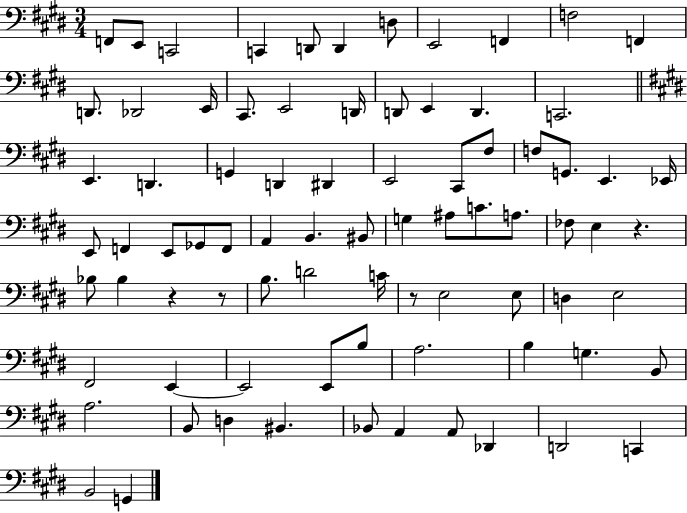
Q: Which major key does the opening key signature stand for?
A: E major